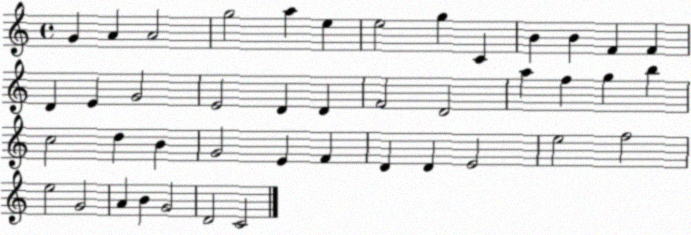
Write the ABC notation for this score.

X:1
T:
M:C
L:1/8
K:C
G2 A2 A4 | g4 a2 e2 | e4 g2 C2 | B2 B2 F2 F2 |
D2 E2 G4 | E4 D2 D2 | F4 D4 | a2 f2 g2 b2 |
c4 d2 B2 | G4 E2 F2 | D2 D2 E4 | e4 f4 |
e4 G4 | A2 B2 G4 | D4 C4 |]